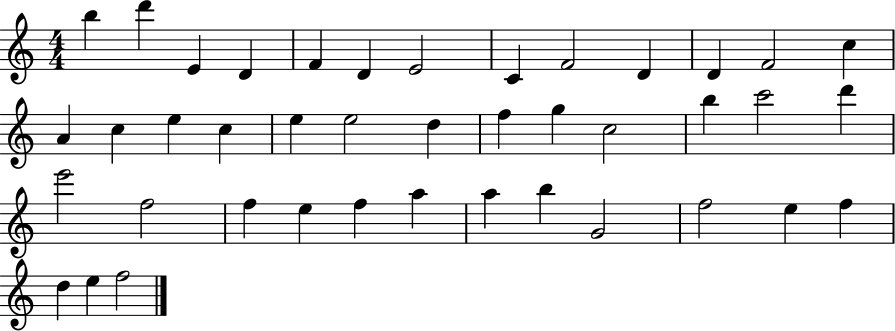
X:1
T:
M:4/4
L:1/8
K:C
b2 d'2 E2 D2 | F2 D2 E4 | C2 F4 D2 | D2 F4 c2 |
A2 c2 e2 c2 | e2 e4 d2 | f2 g2 c4 | b2 c'4 d'2 |
e'4 f4 | f2 e2 f2 a2 | a2 b2 G4 | f4 e2 f2 |
d2 e2 f4 |]